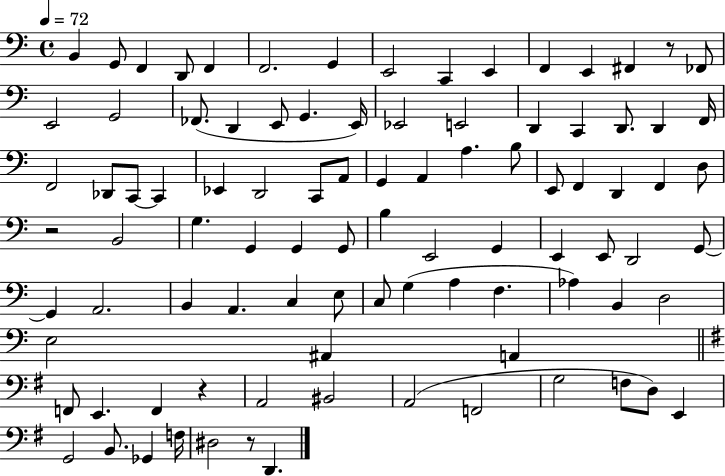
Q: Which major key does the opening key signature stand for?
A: C major